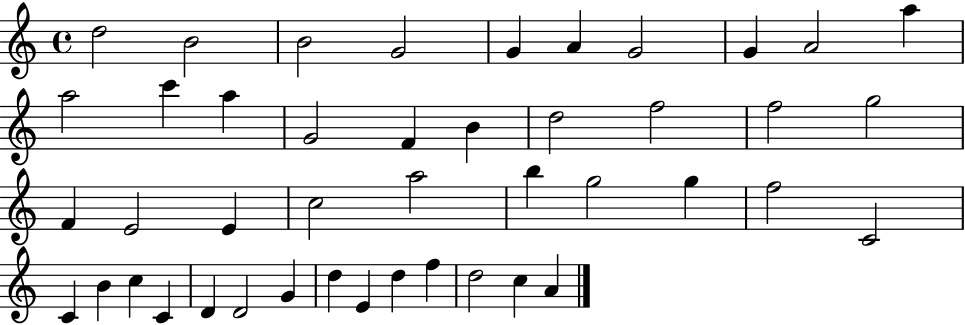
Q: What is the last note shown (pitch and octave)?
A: A4